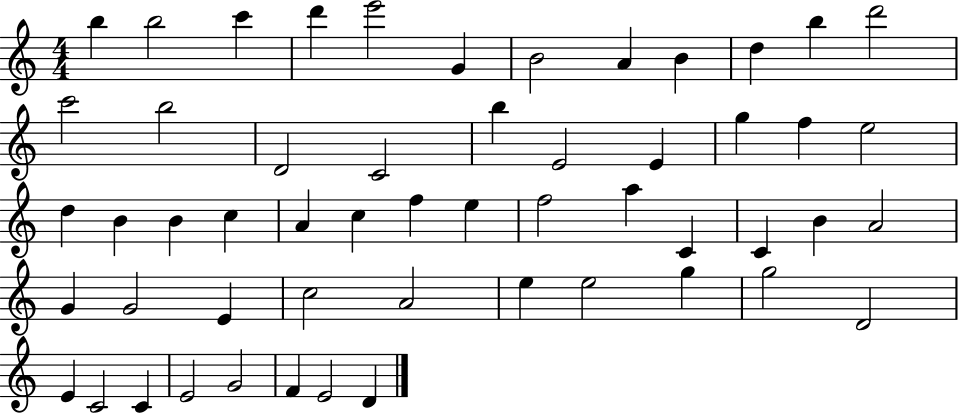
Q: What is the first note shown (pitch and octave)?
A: B5